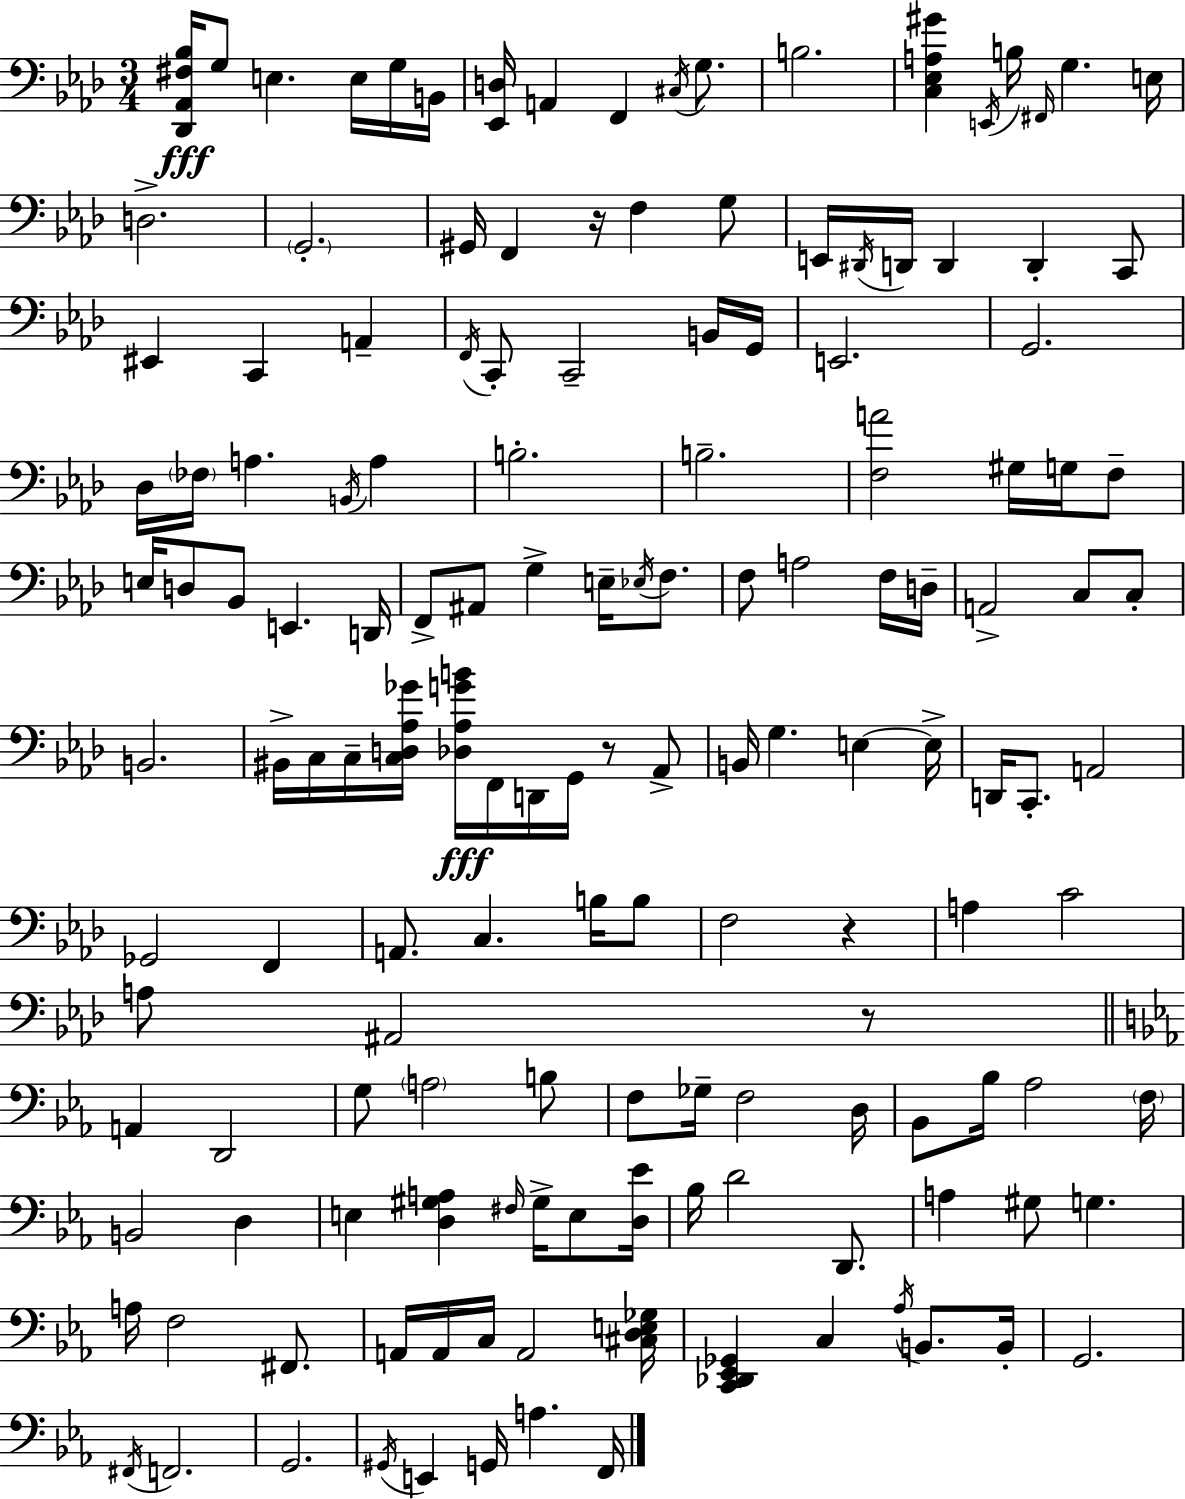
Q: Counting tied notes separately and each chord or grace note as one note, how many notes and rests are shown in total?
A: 150